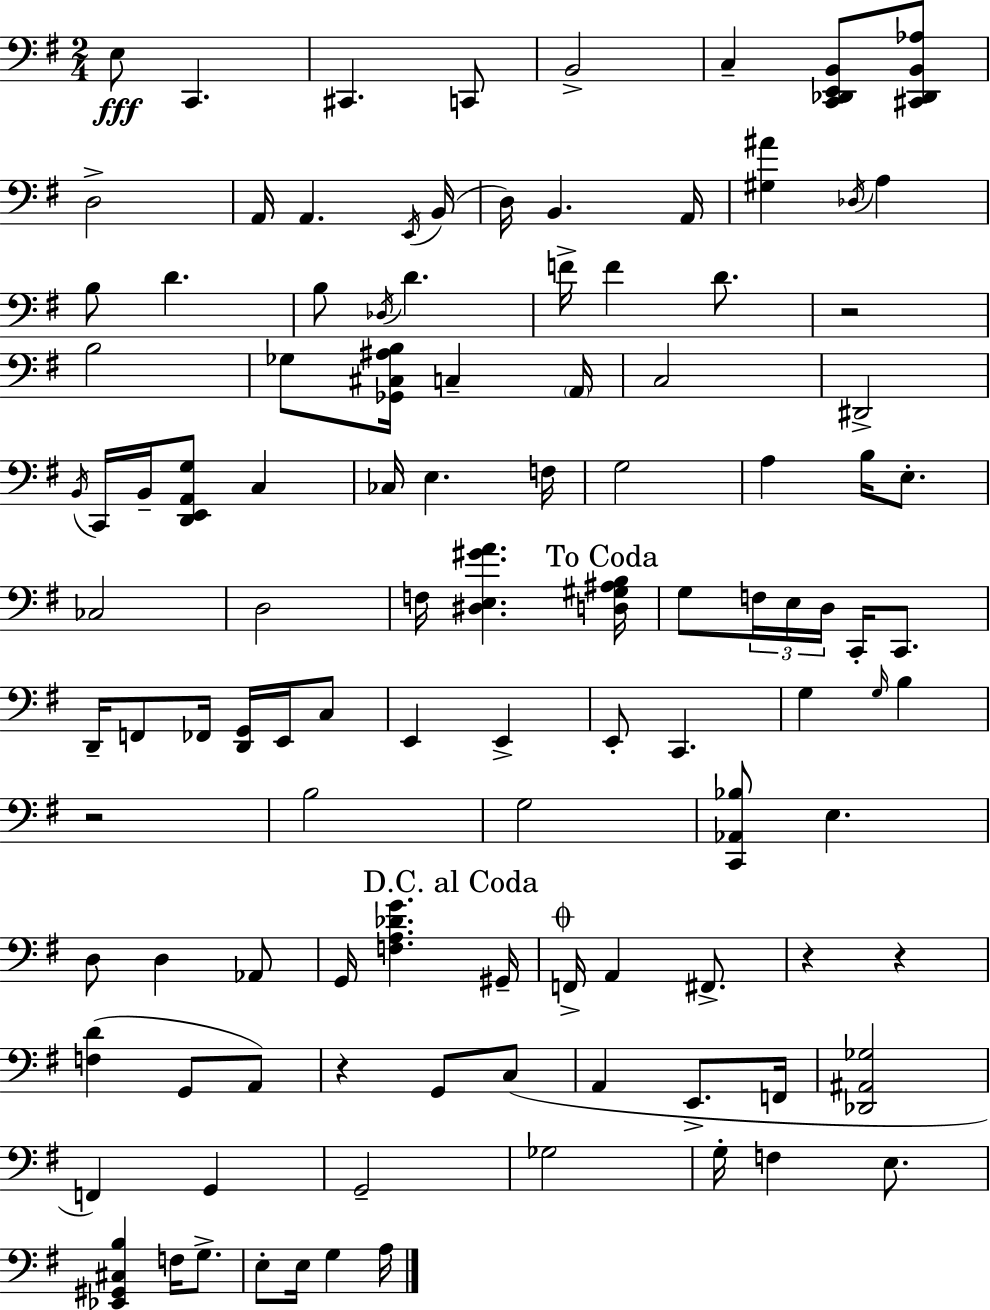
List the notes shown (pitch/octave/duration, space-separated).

E3/e C2/q. C#2/q. C2/e B2/h C3/q [C2,Db2,E2,B2]/e [C#2,Db2,B2,Ab3]/e D3/h A2/s A2/q. {E2/s} B2/s D3/s B2/q. A2/s [G#3,A#4]/q {Db3/s} A3/q B3/e D4/q. B3/e {Db3/s} D4/q. F4/s F4/q D4/e. R/h B3/h Gb3/e [Gb2,C#3,A#3,B3]/s C3/q A2/s C3/h D#2/h {B2/s} C2/s B2/s [D2,E2,A2,G3]/e C3/q Cb3/s E3/q. F3/s G3/h A3/q B3/s E3/e. Cb3/h D3/h F3/s [D#3,E3,G#4,A4]/q. [D3,G#3,A#3,B3]/s G3/e 3(F3/s E3/s D3/s) C2/s C2/e. D2/s F2/e Fb2/s [D2,G2]/s E2/s C3/e E2/q E2/q E2/e C2/q. G3/q {G3/s} B3/q R/h B3/h G3/h [C2,Ab2,Bb3]/e E3/q. D3/e D3/q Ab2/e G2/s [F3,A3,Db4,G4]/q. G#2/s F2/s A2/q F#2/e. R/q R/q [F3,D4]/q G2/e A2/e R/q G2/e C3/e A2/q E2/e. F2/s [Db2,A#2,Gb3]/h F2/q G2/q G2/h Gb3/h G3/s F3/q E3/e. [Eb2,G#2,C#3,B3]/q F3/s G3/e. E3/e E3/s G3/q A3/s